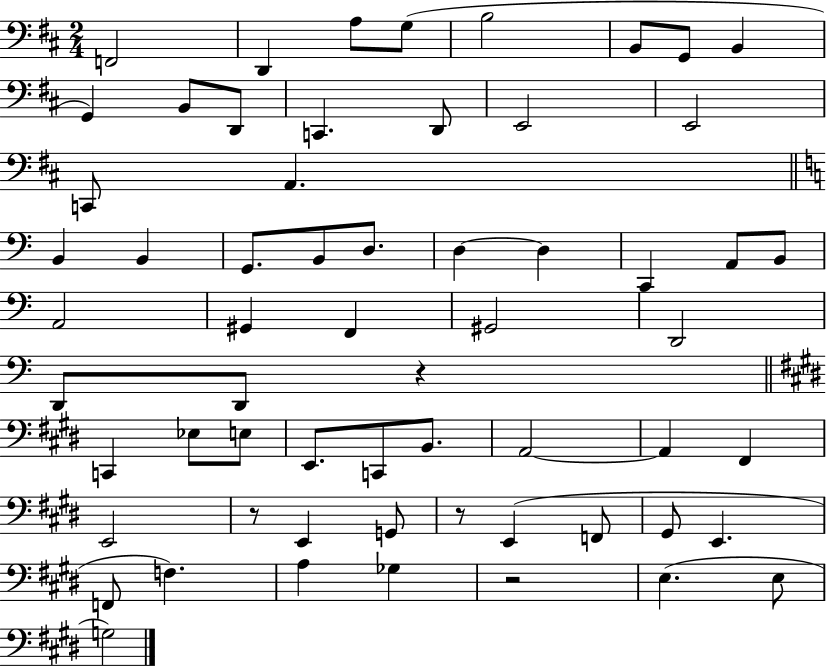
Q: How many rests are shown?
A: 4